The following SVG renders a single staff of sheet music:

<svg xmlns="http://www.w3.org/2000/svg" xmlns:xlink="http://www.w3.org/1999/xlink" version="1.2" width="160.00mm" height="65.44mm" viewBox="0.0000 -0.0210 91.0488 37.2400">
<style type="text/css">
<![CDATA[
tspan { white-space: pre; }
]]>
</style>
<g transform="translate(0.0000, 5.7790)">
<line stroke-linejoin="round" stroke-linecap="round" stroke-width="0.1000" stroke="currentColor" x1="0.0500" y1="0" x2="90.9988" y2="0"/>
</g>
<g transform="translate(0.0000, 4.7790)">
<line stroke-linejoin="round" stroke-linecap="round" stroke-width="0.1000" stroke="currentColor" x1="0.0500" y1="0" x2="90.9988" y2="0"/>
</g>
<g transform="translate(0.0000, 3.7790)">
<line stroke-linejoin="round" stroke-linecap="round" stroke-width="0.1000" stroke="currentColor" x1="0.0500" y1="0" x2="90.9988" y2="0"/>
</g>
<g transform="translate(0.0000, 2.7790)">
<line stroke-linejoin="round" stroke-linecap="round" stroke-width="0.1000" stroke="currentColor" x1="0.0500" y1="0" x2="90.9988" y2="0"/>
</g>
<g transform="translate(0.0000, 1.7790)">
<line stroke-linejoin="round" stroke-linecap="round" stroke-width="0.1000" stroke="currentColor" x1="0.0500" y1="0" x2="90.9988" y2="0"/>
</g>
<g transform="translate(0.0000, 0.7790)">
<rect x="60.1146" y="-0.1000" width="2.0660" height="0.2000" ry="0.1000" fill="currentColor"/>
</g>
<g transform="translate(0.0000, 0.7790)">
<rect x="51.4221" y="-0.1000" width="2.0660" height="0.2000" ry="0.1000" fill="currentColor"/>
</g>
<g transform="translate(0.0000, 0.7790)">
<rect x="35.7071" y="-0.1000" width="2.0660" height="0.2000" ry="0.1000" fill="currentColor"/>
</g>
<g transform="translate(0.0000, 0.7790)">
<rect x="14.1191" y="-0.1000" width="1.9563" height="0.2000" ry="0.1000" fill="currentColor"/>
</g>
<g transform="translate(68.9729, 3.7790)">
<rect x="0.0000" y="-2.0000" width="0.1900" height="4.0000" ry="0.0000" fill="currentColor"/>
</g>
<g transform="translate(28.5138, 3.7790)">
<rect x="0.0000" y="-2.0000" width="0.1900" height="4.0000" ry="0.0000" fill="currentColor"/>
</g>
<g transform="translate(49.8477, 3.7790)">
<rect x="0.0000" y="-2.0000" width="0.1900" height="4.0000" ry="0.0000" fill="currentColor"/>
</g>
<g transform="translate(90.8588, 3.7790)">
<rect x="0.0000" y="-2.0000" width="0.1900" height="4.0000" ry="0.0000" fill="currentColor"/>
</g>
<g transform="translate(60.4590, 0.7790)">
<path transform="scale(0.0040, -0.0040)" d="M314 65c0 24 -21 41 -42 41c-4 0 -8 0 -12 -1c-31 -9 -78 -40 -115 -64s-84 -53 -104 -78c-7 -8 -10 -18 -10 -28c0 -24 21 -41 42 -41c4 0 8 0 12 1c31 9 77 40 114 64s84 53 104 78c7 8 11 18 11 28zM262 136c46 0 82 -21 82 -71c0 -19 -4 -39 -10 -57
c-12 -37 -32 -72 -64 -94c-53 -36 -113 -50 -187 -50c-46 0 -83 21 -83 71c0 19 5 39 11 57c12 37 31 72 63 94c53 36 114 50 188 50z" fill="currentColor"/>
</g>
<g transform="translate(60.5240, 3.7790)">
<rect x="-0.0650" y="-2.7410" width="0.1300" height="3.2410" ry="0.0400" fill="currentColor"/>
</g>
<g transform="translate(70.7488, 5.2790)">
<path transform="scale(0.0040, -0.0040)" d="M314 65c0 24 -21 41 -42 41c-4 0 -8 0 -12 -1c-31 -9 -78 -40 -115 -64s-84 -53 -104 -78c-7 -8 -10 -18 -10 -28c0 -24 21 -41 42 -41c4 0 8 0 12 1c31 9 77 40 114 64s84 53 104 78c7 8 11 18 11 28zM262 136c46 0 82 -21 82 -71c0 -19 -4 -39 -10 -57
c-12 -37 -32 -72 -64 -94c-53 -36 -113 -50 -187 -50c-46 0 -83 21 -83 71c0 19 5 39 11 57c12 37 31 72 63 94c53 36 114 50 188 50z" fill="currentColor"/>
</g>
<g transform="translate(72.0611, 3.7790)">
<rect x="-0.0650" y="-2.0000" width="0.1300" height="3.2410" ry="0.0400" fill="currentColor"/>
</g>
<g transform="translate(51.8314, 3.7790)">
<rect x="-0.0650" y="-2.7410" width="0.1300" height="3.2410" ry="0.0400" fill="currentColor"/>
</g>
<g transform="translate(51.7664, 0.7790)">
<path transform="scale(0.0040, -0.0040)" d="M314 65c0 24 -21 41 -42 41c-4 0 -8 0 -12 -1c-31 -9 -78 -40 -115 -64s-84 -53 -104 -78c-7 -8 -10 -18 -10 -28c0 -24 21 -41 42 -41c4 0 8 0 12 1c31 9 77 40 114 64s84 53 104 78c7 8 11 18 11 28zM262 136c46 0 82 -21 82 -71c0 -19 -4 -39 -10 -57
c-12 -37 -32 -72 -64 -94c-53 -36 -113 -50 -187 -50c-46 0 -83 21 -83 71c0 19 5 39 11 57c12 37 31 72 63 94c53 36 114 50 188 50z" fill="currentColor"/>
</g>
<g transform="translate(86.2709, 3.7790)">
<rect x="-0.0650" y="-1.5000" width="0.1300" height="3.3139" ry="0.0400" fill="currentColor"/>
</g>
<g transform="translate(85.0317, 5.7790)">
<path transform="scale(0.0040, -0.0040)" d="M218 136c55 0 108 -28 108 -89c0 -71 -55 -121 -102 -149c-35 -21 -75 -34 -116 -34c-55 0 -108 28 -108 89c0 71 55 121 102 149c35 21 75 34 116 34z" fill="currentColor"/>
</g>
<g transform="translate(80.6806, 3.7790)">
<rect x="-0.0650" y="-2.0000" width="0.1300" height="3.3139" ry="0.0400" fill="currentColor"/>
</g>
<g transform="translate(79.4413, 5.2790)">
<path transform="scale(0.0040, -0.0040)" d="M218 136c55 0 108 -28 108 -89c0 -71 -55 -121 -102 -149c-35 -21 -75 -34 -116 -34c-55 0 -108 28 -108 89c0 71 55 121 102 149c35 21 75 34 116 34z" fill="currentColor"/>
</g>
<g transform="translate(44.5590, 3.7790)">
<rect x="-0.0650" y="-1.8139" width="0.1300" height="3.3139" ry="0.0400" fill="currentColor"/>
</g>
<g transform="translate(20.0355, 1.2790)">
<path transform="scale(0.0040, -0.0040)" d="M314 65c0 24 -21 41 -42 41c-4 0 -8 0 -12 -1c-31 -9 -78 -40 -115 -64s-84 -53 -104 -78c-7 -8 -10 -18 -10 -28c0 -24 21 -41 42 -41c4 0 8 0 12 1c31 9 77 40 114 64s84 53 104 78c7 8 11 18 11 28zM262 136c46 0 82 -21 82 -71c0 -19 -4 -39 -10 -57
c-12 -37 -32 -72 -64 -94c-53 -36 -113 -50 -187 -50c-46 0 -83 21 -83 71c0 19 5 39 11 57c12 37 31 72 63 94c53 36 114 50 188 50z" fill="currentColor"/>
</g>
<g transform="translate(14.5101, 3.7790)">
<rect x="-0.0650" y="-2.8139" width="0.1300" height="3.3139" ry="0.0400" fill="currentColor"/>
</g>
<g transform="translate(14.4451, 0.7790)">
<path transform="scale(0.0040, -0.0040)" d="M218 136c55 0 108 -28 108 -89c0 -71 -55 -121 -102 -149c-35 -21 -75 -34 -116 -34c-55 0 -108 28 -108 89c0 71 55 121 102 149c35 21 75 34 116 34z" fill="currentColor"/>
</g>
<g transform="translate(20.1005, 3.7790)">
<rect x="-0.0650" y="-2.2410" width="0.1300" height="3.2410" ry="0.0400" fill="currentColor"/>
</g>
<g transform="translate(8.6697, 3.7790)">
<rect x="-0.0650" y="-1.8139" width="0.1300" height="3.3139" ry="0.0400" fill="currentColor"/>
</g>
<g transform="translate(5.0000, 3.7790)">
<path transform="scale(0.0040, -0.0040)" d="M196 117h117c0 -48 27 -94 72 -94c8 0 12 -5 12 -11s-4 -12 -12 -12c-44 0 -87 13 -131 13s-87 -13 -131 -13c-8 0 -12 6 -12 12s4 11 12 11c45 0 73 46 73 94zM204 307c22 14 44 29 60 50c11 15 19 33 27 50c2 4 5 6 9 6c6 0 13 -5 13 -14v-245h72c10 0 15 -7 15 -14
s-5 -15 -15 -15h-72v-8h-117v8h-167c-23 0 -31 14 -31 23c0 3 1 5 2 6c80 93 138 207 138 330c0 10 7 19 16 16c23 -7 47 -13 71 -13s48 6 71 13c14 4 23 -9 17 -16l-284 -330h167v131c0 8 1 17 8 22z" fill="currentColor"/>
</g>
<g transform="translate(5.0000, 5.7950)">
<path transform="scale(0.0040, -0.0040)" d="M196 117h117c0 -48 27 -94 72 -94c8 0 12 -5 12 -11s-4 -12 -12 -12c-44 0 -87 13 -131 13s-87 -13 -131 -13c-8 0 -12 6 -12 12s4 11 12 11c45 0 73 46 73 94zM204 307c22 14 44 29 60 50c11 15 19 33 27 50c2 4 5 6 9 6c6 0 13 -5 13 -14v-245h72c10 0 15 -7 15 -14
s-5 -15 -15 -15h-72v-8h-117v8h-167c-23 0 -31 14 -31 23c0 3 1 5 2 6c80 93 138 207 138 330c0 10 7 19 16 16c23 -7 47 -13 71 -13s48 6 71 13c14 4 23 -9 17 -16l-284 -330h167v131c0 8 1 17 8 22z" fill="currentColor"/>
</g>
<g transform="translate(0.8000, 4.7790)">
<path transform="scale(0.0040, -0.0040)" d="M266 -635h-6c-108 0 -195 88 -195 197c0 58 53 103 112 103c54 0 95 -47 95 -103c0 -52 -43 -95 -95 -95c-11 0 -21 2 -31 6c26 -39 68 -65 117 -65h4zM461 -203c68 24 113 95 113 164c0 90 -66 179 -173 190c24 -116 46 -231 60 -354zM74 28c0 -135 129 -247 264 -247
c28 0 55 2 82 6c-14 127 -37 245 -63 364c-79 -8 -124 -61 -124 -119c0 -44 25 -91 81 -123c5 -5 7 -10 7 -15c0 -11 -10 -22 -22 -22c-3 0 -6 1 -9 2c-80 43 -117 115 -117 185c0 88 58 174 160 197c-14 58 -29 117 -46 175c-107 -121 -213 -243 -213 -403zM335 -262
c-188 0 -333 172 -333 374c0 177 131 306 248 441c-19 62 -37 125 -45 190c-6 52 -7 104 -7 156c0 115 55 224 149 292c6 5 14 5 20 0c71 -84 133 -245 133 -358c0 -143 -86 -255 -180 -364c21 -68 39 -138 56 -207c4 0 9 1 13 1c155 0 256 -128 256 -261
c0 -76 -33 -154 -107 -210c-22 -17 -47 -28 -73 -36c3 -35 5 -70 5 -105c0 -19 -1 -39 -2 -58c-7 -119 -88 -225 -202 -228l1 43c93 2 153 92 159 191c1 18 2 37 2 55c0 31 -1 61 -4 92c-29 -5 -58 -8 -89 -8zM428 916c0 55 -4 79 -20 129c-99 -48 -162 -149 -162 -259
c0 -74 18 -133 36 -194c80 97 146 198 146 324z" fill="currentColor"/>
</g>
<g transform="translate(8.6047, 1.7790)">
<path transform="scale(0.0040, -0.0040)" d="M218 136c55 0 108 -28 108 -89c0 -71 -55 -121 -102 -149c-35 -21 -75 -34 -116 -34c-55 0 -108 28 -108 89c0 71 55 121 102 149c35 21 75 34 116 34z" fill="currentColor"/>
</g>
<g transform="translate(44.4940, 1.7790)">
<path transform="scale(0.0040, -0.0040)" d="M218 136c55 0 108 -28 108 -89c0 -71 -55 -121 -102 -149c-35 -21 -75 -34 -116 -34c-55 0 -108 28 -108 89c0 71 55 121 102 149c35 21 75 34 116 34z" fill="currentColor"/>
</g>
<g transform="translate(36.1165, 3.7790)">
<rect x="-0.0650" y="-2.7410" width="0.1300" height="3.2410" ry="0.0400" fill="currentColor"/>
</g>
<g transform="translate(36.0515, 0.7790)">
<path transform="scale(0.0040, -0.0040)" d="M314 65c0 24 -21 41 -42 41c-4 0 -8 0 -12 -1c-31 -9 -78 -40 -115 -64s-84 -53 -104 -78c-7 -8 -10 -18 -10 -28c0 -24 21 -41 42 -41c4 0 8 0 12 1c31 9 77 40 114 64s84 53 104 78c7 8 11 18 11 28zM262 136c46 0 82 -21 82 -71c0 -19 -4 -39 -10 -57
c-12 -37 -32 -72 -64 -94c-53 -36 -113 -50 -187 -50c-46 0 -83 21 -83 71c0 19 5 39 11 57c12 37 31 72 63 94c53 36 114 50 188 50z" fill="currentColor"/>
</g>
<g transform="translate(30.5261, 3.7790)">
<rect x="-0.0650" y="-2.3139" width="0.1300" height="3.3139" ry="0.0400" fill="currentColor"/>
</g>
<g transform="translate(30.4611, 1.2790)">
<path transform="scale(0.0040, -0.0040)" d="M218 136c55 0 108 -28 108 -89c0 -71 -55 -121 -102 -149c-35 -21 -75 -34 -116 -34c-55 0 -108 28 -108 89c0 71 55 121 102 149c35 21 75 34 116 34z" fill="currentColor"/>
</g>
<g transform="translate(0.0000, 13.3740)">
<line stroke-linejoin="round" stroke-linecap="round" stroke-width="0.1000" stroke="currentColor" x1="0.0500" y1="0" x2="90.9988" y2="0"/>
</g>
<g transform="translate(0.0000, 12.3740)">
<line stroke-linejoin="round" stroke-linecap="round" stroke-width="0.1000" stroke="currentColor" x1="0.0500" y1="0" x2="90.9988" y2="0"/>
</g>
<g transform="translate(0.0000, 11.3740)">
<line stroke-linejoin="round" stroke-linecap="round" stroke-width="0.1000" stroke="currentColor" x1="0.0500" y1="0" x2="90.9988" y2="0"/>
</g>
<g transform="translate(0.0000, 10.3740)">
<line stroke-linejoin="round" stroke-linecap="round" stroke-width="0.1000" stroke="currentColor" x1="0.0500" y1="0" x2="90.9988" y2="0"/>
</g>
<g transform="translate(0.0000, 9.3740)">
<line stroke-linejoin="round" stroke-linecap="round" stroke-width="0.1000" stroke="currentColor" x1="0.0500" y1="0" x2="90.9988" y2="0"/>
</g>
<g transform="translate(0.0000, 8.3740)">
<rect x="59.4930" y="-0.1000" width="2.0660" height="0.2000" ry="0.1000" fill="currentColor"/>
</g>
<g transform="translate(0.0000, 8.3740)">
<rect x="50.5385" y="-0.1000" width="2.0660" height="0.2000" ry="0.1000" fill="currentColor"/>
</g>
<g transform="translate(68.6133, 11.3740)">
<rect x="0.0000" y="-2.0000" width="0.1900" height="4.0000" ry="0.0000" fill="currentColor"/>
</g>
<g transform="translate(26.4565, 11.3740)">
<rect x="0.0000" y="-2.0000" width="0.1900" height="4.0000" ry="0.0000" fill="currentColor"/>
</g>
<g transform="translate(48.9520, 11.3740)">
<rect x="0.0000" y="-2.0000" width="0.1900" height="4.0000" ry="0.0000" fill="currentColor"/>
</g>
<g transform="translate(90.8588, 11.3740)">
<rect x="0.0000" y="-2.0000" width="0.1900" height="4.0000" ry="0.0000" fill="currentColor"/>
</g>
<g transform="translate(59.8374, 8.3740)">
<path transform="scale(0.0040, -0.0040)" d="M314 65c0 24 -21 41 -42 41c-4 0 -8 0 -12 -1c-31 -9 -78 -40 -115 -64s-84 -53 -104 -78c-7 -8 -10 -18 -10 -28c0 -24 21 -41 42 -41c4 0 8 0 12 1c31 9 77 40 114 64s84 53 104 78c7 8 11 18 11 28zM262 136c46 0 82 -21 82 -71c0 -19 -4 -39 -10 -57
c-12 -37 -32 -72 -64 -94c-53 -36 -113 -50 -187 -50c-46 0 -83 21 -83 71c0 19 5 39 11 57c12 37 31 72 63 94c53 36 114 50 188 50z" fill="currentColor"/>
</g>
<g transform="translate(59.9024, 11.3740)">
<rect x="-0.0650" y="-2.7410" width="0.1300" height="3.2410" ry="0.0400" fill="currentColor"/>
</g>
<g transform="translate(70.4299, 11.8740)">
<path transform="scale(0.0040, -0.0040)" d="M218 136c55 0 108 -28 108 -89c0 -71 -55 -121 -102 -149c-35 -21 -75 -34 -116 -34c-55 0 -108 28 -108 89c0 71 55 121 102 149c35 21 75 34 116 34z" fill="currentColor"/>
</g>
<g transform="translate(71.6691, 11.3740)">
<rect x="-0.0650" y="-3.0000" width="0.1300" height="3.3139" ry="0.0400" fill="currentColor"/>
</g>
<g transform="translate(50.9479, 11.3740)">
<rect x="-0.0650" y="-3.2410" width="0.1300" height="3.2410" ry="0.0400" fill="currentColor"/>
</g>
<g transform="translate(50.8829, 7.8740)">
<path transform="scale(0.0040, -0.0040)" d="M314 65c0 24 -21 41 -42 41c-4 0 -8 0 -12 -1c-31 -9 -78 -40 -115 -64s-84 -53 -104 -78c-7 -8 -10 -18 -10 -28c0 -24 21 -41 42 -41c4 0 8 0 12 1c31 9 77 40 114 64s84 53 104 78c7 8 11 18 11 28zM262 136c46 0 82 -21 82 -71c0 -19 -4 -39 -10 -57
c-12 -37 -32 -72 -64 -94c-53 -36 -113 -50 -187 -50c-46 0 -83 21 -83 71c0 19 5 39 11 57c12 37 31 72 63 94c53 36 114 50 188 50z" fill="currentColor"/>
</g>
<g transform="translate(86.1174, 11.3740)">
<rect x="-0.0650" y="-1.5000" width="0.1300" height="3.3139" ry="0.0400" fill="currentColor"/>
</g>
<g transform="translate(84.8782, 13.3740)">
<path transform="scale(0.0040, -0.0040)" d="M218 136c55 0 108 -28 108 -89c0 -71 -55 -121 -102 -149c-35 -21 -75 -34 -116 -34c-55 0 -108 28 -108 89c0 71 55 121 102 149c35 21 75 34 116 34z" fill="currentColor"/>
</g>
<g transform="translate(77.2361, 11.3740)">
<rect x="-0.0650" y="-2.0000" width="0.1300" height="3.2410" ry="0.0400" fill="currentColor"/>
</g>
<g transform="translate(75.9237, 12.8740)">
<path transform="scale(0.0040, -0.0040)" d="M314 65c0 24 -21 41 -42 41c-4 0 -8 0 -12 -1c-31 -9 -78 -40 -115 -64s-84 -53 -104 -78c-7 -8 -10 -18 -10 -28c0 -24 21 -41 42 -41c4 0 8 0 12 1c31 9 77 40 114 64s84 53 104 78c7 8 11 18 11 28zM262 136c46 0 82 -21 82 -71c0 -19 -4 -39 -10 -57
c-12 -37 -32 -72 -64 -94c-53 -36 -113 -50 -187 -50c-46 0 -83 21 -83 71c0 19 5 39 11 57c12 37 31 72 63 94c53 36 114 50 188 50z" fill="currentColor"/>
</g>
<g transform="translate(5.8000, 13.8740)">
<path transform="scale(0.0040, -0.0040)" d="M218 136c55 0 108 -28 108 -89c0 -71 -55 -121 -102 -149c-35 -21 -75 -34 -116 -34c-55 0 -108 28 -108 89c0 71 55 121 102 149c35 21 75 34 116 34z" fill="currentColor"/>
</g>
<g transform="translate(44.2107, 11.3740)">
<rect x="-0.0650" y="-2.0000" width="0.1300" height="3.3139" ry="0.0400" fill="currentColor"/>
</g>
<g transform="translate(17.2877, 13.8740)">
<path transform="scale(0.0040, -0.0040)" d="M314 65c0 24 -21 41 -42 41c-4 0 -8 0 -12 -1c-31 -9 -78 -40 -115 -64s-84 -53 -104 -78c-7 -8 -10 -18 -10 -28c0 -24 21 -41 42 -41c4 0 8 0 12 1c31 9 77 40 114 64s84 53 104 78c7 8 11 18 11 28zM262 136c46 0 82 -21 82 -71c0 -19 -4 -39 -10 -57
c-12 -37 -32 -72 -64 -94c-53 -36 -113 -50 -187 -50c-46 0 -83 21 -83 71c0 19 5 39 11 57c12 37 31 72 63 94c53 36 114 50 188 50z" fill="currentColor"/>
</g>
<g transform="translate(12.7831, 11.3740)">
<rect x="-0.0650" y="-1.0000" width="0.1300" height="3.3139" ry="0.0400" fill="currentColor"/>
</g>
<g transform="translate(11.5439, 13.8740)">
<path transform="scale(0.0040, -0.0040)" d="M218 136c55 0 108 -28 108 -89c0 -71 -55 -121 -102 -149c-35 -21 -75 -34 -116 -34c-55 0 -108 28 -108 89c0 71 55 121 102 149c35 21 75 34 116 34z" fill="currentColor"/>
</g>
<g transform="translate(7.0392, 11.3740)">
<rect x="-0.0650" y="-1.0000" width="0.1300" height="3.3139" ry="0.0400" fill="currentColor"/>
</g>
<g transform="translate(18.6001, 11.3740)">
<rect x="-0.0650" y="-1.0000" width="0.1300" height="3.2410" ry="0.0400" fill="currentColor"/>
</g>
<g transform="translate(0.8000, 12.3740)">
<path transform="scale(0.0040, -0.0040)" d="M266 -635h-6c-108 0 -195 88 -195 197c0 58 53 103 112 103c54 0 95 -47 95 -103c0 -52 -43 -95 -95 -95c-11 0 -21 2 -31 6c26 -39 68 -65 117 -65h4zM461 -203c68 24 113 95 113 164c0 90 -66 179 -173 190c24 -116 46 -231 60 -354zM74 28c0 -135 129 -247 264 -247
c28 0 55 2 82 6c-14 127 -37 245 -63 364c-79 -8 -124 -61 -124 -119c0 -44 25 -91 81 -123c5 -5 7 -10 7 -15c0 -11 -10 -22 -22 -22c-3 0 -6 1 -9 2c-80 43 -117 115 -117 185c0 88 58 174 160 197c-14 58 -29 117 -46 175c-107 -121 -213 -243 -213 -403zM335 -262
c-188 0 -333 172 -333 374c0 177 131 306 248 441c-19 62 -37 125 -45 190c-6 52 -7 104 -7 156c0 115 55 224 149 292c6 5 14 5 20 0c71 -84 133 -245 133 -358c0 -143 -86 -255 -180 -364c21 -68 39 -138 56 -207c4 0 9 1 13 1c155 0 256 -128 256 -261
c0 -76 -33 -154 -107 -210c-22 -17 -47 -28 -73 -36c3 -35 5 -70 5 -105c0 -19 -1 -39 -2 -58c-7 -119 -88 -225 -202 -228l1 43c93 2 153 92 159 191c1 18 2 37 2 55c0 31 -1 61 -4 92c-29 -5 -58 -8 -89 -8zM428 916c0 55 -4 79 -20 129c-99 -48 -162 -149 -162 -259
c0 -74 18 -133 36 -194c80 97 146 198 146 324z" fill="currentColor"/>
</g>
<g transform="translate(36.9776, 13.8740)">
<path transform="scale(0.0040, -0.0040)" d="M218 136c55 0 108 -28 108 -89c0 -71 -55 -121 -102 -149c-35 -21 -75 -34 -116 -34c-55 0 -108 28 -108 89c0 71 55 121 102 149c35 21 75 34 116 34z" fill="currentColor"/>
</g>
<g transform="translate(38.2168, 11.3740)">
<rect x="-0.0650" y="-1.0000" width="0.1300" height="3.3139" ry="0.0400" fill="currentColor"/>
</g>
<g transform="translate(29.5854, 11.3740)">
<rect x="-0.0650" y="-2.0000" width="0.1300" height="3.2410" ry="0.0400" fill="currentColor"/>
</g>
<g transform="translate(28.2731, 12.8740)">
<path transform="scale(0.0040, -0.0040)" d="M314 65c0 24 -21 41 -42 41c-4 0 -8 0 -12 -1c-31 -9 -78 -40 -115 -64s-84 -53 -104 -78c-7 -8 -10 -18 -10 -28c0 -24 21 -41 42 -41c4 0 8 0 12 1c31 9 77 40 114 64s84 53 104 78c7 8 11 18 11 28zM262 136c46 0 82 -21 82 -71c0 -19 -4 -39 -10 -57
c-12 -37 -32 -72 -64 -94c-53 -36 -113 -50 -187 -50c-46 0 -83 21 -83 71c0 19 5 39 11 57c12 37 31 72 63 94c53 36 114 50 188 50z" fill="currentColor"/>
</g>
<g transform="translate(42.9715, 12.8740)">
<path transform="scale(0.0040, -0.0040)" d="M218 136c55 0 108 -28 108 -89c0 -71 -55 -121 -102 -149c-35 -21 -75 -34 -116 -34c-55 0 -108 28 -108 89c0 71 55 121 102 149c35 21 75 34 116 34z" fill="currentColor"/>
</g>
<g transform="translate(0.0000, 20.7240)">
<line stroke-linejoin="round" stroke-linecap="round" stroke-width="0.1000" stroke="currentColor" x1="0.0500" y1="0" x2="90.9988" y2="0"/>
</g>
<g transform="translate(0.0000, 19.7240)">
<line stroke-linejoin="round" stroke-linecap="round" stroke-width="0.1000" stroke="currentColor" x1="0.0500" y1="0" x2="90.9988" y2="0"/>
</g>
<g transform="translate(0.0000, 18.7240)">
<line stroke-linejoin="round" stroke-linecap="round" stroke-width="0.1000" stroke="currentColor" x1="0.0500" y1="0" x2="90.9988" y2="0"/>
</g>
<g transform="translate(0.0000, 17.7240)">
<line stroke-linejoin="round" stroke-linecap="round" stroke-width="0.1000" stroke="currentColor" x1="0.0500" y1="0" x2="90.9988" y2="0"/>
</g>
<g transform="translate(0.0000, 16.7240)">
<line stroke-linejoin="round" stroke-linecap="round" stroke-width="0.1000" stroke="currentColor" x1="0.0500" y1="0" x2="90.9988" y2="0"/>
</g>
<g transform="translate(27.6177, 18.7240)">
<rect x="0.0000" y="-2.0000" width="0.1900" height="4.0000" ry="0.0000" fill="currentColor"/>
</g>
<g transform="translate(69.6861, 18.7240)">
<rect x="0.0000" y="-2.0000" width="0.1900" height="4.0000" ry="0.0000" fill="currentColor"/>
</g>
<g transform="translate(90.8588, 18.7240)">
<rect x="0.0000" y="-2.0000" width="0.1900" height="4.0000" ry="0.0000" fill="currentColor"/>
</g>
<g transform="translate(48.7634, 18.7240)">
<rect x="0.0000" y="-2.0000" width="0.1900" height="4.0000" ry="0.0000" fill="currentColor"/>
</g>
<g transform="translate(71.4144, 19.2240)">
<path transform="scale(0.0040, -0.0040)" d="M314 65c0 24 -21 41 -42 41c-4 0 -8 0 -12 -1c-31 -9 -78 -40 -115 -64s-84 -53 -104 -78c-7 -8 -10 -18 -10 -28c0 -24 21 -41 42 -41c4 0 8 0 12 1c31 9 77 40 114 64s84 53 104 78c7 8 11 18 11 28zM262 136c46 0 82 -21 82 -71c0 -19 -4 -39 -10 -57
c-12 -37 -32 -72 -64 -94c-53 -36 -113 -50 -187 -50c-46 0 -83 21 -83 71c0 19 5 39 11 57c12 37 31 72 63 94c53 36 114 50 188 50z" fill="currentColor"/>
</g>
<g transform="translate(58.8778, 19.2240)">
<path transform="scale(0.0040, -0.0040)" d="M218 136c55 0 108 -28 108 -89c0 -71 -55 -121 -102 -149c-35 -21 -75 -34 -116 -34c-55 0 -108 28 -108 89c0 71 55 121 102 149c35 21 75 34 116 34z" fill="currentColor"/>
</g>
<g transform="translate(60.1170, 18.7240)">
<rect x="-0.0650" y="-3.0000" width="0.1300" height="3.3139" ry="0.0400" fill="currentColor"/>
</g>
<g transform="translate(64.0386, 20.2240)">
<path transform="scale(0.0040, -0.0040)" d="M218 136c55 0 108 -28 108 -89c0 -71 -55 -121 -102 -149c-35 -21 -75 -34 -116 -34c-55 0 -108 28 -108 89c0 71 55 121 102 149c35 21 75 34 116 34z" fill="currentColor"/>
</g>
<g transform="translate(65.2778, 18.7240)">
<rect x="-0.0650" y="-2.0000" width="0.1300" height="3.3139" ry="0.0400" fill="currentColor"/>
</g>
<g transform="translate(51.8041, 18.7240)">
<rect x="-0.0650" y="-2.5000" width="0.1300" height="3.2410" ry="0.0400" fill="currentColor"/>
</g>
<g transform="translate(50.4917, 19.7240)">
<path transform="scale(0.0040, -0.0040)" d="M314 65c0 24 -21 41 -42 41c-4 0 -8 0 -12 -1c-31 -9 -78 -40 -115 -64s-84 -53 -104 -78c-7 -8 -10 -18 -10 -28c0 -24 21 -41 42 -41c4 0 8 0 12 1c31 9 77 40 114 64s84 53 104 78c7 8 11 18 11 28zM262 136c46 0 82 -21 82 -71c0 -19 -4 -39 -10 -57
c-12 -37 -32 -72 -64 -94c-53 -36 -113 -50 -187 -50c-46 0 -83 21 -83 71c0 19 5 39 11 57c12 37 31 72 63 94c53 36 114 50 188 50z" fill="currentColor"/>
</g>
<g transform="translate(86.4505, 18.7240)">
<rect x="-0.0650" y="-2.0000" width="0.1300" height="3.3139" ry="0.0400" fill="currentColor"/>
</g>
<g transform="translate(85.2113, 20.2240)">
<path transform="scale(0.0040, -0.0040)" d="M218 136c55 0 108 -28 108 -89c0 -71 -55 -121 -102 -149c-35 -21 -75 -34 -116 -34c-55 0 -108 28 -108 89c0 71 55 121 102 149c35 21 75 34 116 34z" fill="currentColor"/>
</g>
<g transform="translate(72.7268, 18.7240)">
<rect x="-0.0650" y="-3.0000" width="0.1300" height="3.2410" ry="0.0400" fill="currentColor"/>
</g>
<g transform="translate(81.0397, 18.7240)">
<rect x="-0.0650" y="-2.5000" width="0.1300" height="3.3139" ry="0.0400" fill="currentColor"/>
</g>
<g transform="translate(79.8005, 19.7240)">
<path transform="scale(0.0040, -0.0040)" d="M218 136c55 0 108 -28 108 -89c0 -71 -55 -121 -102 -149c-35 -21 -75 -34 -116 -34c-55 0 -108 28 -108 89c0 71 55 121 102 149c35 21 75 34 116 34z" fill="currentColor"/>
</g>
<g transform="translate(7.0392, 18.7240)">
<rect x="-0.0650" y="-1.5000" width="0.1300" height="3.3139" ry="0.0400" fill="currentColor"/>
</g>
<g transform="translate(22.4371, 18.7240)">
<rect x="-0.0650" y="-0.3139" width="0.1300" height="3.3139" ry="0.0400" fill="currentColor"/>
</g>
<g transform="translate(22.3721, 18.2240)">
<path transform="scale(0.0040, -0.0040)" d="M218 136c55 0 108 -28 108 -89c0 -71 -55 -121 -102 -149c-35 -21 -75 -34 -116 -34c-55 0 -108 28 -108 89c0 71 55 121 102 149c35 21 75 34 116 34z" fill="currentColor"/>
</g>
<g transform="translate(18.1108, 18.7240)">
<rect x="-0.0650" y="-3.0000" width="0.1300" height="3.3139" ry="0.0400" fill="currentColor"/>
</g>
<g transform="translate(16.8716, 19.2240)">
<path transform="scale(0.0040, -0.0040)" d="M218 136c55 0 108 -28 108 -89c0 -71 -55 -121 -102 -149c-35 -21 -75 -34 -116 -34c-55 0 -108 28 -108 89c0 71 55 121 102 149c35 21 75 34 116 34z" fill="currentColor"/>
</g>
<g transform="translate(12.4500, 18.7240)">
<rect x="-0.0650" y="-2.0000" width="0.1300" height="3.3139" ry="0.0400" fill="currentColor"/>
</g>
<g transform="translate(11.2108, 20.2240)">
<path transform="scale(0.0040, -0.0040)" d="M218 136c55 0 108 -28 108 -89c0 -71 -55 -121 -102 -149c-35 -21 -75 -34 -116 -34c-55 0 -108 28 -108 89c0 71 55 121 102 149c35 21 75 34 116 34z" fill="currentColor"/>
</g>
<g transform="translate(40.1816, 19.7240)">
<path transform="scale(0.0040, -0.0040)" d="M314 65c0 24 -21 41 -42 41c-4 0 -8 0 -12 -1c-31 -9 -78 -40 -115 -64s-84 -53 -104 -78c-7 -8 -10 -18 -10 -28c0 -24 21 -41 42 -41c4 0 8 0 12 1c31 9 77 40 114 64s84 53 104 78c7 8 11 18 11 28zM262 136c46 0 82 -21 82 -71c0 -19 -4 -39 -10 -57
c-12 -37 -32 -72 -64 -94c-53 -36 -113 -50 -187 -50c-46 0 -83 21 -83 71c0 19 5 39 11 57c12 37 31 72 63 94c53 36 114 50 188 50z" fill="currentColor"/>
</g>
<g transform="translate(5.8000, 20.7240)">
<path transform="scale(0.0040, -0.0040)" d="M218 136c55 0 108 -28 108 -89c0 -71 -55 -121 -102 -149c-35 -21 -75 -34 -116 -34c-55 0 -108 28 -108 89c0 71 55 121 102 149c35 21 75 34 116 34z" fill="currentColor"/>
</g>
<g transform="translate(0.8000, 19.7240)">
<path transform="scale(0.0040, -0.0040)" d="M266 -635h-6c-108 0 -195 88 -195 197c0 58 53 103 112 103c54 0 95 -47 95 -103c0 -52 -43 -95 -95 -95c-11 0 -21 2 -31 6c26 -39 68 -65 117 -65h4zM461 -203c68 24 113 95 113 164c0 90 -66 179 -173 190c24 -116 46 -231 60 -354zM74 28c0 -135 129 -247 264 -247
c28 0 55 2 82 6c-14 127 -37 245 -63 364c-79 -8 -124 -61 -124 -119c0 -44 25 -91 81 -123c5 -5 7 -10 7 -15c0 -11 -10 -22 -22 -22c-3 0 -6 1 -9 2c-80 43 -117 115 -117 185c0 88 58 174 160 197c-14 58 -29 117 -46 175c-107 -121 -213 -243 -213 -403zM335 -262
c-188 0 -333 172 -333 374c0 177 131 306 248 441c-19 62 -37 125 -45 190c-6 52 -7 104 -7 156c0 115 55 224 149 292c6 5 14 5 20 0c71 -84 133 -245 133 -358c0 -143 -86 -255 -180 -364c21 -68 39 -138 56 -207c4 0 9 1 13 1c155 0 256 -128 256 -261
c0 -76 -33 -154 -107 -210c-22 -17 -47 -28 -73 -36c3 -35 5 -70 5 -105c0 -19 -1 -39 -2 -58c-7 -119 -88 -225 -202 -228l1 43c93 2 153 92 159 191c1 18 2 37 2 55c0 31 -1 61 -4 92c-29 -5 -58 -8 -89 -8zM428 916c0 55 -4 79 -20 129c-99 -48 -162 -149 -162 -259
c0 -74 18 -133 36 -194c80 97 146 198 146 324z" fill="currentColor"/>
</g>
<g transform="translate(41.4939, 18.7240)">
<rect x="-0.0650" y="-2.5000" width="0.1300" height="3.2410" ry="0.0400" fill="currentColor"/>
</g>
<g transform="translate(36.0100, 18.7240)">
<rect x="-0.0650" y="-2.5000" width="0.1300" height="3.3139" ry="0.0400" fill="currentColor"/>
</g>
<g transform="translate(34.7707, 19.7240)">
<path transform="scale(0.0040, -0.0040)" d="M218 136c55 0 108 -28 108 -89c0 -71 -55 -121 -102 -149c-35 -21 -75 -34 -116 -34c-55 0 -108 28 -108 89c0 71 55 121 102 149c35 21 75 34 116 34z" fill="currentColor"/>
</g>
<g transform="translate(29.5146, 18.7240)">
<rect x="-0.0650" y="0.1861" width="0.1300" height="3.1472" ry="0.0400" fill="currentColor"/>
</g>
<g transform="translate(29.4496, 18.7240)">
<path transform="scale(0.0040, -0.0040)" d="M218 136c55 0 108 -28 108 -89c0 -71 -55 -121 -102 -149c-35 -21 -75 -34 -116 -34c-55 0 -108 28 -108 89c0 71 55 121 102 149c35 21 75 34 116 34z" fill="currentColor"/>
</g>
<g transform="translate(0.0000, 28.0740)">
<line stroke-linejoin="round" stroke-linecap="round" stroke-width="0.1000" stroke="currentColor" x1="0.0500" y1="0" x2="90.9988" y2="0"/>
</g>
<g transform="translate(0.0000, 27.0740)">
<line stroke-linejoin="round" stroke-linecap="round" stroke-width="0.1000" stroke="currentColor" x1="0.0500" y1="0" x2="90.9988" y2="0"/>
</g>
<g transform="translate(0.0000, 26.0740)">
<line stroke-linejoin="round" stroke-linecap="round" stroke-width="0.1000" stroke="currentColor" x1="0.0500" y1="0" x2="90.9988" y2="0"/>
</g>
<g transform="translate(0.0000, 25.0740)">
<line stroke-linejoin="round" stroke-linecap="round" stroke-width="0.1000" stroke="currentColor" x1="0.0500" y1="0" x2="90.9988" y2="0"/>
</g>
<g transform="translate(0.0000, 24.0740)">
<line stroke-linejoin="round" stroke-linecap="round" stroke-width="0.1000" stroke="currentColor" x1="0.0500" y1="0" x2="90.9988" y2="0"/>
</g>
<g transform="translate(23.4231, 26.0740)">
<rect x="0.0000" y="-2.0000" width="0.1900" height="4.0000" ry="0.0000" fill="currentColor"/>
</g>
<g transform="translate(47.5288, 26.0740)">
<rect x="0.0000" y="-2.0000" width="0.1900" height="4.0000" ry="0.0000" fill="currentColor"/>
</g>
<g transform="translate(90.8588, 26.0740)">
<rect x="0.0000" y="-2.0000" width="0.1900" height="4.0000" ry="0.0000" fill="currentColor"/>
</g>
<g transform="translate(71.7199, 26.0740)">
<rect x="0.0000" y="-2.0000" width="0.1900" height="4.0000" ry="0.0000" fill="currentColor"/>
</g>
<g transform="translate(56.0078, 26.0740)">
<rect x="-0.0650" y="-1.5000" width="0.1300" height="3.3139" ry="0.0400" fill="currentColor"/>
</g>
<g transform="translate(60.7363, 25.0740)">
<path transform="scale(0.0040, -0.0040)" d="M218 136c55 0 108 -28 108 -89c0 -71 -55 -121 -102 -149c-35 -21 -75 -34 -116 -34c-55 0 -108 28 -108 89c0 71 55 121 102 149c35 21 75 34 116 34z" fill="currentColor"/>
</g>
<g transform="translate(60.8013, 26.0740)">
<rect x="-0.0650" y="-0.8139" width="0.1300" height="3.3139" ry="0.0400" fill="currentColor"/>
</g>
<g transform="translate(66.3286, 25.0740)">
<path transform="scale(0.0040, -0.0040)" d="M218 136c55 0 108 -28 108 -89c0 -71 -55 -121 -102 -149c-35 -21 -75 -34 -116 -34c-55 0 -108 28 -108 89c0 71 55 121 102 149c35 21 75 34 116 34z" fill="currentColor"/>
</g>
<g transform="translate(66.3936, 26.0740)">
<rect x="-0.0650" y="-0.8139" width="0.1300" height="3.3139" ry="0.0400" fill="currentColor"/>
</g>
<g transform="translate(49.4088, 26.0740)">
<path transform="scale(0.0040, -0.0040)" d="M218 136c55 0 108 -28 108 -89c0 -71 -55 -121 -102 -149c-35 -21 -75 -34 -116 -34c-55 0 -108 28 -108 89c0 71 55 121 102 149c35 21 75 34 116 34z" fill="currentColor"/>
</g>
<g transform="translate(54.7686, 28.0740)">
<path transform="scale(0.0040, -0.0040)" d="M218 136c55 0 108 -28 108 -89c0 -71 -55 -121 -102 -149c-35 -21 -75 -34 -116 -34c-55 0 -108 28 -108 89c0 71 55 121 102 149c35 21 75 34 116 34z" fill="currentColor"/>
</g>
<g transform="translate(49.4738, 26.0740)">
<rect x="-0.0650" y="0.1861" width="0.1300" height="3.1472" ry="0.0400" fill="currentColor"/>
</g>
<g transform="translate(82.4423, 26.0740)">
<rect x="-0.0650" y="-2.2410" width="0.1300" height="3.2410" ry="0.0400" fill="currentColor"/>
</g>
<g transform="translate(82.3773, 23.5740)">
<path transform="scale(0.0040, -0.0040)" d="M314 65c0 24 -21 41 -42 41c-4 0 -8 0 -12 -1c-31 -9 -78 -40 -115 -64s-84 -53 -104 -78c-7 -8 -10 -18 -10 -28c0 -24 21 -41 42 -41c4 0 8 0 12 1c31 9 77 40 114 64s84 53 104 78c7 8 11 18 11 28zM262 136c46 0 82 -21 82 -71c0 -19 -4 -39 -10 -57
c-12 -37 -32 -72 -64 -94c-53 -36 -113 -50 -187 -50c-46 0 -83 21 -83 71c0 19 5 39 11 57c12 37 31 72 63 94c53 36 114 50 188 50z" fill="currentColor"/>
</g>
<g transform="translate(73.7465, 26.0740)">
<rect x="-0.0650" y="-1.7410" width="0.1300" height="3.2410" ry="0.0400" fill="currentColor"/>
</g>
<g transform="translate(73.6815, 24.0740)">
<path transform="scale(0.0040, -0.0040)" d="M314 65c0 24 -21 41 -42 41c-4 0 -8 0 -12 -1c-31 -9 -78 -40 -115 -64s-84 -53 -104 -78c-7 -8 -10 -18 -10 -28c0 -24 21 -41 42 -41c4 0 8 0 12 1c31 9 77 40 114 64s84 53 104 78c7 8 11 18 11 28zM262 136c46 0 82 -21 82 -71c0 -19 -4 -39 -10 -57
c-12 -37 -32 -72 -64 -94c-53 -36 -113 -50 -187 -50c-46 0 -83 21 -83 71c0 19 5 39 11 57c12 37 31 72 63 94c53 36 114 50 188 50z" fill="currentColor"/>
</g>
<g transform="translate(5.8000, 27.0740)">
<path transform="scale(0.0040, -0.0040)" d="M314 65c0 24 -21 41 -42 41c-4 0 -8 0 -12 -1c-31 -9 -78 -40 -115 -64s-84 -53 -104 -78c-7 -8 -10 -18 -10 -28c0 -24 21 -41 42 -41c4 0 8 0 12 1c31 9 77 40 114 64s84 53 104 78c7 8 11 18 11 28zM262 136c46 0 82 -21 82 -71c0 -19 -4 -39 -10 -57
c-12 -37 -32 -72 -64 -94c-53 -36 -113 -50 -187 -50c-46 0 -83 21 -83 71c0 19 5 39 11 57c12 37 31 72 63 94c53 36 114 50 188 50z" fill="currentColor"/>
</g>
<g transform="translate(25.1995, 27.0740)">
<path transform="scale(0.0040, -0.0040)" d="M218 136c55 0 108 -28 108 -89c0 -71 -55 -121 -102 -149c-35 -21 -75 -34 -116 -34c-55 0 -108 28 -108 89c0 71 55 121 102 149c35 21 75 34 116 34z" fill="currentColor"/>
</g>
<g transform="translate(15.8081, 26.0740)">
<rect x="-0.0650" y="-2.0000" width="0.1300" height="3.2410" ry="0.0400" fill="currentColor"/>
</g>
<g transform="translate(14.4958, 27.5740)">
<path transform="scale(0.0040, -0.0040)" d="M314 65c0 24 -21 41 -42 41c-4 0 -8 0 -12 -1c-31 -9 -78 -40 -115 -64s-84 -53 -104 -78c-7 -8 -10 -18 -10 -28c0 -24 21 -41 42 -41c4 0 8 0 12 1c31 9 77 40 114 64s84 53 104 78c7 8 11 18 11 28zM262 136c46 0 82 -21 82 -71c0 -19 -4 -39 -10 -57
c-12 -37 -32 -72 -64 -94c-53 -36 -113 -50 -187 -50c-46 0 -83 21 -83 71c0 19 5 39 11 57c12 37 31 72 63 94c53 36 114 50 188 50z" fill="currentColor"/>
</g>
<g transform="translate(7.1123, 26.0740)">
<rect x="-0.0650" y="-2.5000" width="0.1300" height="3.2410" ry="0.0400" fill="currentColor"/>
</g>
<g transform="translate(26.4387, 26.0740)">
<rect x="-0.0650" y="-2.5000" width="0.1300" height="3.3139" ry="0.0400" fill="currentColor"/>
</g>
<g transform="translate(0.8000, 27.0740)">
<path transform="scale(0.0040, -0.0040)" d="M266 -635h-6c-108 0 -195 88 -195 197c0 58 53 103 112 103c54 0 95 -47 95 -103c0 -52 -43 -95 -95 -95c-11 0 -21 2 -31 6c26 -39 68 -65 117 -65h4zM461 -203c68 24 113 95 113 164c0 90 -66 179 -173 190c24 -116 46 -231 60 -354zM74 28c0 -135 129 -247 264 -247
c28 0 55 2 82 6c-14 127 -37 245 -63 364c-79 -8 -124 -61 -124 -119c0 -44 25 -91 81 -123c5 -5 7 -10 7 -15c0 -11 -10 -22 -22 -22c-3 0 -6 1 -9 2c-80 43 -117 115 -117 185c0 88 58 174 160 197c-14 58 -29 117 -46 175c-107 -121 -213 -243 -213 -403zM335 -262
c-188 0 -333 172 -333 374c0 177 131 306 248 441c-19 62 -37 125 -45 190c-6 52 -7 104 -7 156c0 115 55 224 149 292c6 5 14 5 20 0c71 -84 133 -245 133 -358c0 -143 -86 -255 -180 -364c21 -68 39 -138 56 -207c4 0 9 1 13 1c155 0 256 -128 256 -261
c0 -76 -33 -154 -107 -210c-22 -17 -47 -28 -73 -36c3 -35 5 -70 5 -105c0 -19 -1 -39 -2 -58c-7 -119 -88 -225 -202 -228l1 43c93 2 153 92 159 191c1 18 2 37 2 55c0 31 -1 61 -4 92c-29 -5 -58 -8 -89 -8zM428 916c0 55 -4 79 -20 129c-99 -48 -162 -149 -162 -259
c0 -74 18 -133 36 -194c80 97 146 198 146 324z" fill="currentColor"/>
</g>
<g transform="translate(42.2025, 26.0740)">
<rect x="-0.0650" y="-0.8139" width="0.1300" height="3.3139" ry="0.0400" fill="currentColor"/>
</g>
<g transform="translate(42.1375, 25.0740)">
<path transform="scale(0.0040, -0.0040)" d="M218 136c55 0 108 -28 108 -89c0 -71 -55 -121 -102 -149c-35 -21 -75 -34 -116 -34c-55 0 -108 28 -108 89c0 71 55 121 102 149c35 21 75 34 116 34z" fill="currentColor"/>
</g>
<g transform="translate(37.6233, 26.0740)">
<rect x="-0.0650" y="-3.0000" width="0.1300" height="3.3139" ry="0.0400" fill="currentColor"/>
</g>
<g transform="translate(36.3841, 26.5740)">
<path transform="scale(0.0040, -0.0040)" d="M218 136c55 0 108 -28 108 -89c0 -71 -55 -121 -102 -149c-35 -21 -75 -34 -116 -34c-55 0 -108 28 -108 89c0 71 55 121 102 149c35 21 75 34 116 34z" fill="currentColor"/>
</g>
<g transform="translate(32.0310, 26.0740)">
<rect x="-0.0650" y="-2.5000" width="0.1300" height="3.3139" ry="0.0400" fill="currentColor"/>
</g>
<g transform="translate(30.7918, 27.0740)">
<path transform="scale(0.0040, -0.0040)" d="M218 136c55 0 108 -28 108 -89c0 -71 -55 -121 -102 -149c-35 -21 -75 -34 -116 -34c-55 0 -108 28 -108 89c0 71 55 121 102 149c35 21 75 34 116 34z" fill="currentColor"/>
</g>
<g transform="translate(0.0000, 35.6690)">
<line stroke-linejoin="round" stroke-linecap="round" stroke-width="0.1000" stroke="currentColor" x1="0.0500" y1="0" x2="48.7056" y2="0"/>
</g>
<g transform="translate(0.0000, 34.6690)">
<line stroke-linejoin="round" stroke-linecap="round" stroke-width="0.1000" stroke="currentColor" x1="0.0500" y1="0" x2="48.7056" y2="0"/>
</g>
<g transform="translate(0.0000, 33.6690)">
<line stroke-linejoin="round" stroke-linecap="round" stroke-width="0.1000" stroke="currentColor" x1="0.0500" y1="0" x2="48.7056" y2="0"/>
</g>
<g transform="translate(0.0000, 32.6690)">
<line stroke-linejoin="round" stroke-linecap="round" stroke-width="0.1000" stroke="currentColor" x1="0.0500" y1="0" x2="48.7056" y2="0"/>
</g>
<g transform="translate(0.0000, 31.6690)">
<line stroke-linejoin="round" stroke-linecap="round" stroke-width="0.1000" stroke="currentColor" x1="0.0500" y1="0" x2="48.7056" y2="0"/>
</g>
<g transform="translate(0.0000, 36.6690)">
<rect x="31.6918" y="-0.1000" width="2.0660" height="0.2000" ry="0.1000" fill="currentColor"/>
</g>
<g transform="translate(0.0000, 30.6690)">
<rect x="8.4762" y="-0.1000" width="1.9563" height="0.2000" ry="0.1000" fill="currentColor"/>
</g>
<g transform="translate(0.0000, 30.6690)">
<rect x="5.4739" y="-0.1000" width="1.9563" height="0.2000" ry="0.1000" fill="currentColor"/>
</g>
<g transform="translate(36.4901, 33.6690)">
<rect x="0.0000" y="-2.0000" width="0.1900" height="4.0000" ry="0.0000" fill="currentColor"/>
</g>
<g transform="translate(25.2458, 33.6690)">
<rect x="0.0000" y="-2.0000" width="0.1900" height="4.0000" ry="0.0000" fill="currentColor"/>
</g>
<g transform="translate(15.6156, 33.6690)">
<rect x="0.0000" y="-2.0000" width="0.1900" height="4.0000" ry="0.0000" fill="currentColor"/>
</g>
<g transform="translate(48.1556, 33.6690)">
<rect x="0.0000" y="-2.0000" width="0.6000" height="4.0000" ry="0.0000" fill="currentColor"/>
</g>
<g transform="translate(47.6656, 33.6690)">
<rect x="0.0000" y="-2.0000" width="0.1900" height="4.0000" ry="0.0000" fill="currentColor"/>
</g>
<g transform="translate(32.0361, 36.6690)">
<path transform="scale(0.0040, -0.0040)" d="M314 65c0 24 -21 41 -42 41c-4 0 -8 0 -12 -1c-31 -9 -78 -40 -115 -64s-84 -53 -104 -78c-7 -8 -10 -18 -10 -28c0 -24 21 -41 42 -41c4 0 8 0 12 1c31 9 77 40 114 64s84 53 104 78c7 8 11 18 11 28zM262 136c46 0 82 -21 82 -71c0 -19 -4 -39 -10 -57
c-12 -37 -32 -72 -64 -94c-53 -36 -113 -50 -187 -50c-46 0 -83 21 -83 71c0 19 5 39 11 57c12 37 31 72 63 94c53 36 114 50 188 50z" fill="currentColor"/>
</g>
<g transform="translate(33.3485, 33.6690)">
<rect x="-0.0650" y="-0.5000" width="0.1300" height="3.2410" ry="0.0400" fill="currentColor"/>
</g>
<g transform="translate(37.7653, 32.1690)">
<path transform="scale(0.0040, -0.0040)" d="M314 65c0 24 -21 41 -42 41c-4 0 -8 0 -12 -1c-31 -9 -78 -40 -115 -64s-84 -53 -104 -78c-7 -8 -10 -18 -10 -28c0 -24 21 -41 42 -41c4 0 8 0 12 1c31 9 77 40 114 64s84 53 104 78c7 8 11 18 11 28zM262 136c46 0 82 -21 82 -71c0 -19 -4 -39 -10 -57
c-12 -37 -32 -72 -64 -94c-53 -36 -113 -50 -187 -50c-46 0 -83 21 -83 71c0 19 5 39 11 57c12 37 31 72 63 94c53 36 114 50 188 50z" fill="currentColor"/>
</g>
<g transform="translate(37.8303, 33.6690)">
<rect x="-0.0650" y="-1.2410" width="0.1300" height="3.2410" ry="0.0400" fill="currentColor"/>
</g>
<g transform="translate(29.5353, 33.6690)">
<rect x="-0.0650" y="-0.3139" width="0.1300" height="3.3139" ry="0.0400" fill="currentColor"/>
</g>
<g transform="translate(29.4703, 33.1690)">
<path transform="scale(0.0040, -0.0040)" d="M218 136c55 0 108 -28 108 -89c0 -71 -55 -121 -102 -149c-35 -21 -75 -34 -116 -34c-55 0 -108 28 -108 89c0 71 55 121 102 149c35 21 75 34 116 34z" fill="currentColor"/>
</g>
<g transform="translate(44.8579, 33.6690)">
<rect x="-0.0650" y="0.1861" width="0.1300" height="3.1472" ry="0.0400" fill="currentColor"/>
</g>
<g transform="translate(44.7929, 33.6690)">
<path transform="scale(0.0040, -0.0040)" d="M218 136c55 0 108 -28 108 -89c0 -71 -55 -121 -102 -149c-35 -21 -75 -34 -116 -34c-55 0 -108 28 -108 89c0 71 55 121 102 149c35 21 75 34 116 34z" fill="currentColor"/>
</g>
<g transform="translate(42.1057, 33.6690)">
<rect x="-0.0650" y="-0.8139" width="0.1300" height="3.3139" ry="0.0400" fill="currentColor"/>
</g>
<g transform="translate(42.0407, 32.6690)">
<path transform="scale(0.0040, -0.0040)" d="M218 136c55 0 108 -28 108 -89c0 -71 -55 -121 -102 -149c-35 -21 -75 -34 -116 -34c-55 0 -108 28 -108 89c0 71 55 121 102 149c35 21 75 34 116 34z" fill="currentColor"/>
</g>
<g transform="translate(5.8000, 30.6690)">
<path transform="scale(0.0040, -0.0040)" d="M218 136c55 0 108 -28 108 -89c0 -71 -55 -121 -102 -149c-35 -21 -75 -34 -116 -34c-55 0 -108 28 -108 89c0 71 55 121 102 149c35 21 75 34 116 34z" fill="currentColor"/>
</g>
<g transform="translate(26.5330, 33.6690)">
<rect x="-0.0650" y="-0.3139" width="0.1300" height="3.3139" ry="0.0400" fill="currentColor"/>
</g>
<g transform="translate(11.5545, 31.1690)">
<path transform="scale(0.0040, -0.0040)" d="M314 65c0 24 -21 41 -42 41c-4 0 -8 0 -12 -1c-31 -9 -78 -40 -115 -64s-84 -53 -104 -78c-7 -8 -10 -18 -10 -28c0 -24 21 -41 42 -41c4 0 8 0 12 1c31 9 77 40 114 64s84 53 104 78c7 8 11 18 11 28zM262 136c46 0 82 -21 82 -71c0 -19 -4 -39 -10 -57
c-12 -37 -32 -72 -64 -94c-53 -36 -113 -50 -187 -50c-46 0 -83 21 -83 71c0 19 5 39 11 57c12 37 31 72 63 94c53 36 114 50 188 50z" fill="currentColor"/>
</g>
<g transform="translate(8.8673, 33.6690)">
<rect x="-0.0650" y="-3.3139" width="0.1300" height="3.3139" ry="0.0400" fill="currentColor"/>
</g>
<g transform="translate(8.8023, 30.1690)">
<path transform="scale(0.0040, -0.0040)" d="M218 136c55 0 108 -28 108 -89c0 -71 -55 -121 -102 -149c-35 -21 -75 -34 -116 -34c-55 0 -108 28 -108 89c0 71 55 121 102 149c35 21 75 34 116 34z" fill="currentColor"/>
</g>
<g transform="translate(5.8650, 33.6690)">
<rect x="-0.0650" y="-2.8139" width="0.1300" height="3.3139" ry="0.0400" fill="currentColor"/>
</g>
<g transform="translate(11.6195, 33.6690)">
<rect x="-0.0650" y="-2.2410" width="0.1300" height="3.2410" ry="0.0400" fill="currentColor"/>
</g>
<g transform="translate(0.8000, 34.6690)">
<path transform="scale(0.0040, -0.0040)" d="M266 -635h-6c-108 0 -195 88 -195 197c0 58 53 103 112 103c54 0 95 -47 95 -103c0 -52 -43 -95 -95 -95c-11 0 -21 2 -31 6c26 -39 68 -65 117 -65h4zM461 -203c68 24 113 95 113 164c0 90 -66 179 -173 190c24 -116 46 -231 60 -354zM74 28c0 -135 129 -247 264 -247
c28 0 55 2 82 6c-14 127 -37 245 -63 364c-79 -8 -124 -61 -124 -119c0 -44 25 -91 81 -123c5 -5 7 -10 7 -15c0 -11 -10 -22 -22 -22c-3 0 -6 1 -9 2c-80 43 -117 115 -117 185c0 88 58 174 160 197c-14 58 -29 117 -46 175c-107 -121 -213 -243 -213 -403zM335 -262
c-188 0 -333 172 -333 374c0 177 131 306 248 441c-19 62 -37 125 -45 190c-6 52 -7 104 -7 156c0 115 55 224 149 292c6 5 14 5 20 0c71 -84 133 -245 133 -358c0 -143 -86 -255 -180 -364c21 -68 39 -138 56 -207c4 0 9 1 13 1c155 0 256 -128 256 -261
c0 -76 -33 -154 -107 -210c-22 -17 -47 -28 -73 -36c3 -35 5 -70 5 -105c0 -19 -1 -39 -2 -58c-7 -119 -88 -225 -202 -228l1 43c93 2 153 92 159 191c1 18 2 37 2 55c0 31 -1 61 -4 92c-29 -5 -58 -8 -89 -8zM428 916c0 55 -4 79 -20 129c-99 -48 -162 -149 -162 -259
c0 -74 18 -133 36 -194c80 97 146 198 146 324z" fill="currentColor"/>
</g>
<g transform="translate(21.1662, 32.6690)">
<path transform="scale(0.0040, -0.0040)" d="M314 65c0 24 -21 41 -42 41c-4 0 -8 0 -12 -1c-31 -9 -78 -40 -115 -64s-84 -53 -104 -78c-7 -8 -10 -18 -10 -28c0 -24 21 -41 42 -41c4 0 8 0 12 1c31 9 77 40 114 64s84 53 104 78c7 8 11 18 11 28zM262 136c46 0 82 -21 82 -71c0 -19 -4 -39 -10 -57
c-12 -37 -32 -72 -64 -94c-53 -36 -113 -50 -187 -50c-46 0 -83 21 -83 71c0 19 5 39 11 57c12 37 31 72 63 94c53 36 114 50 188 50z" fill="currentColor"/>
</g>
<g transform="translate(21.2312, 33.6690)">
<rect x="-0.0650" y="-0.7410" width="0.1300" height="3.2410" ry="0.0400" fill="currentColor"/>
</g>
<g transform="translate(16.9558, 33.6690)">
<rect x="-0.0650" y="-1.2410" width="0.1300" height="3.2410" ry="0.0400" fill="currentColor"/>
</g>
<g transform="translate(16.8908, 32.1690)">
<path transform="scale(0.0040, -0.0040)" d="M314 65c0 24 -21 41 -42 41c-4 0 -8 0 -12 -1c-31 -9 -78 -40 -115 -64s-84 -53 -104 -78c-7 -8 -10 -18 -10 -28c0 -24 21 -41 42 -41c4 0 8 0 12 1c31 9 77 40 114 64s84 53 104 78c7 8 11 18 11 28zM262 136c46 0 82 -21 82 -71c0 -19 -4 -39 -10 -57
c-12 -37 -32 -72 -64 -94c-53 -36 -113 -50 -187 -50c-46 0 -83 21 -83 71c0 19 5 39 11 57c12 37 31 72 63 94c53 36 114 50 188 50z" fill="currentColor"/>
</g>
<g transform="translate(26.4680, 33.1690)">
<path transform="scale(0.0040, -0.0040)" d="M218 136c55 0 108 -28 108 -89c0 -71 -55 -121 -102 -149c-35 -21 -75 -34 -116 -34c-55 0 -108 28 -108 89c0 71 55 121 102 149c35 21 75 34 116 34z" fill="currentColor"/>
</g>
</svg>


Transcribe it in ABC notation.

X:1
T:
M:4/4
L:1/8
K:C
f2 a2 g4 | g2 a4 f2 | a4 a4 | F4 F2 E2 |
D2 D2 D4 | F4 D2 F2 | b4 a4 | A2 F4 E2 |
E2 F2 A2 c2 | B2 G2 G4 | G4 A2 F2 | A4 G2 F2 |
G4 F4 | G2 G2 A2 d2 | B2 E2 d2 d2 | f4 g4 |
a2 b2 g4 | e4 d4 | c2 c2 C4 | e4 d2 B2 |]